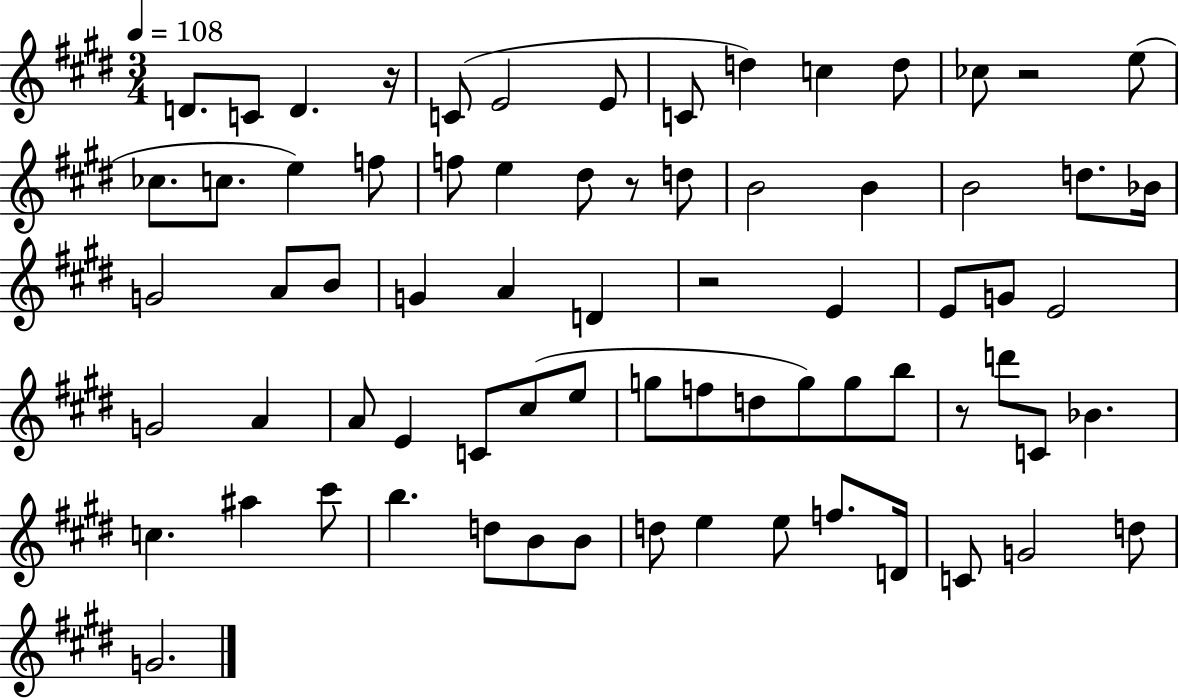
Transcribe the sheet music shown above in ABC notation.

X:1
T:
M:3/4
L:1/8
Q:1/4=108
K:E
=D3/2 =C =D3 z/2 | (=C E4 E | =C =d2) =c2 =d | _c z4 (e |
_c3/2 =c3/2 e2) =f | =f e2 d z =d | B4 B2 | B4 =d3/2 _B/2 |
=G4 A B | =G2 A2 =D2 | z4 E2 | E =G E4 |
=G4 A2 | A E2 =C (^c e | =g =f =d =g) =g b | z =d' =C _B3 |
=c3 ^a2 ^c' | b3 =d B B | =d e2 e =f3/2 =D/2 | =C =G4 =d |
=G6 |]